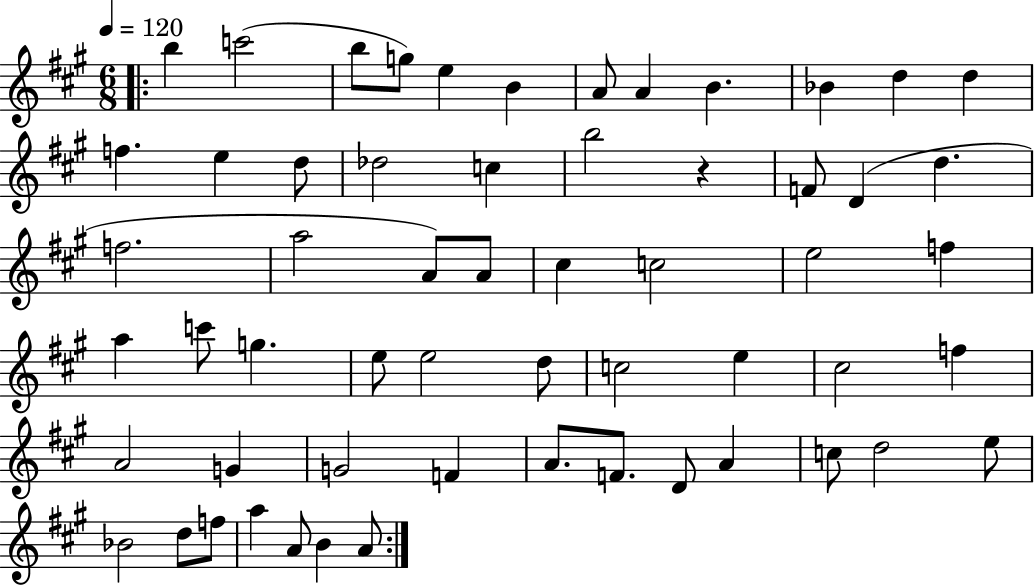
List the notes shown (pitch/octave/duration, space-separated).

B5/q C6/h B5/e G5/e E5/q B4/q A4/e A4/q B4/q. Bb4/q D5/q D5/q F5/q. E5/q D5/e Db5/h C5/q B5/h R/q F4/e D4/q D5/q. F5/h. A5/h A4/e A4/e C#5/q C5/h E5/h F5/q A5/q C6/e G5/q. E5/e E5/h D5/e C5/h E5/q C#5/h F5/q A4/h G4/q G4/h F4/q A4/e. F4/e. D4/e A4/q C5/e D5/h E5/e Bb4/h D5/e F5/e A5/q A4/e B4/q A4/e